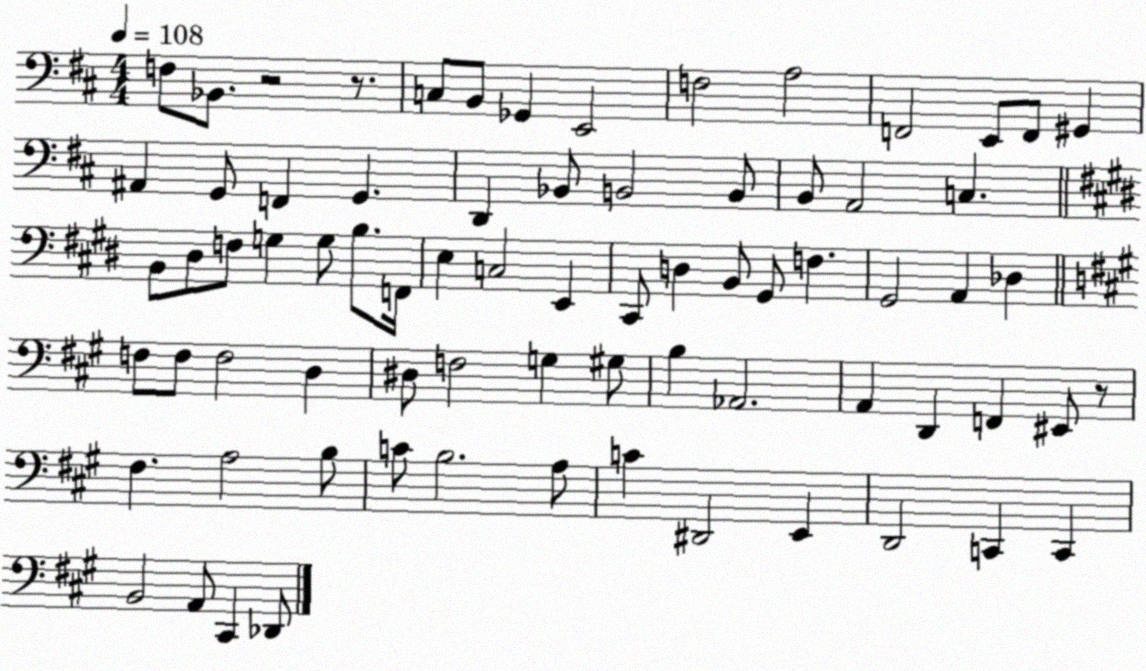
X:1
T:
M:4/4
L:1/8
Q:1/4=108
K:D clef=bass
=F, _B,,3/2 z4 z3/2 | =C, B,, _G,,2 E,,4 | =F,4 A,4 | =F,,4 E,, =F,, ^G,,2 |
^A,,2 G,, =F,,2 G,,3 | D,,2 _B,, =B,,4 =B,, | B,, A,,4 =C,3 ||
K:E clef=bass
B,, D, =F, =G,2 =G, B,3/2 =F,,/2 | E,2 =C,4 E,,2 | C,, =D,2 B,, G,, =F,3 | G,,4 A,,2 _D,2 ||
K:A clef=bass
=F, =F, =F,4 D,2 | ^D, =F,4 =G,2 ^G, | B,2 _A,,6 | A,,2 D,,2 =F,,2 ^E,, z |
F,3 A,4 B, | =C B,6 A, | =C2 ^D,,4 E,,2 | D,,4 =C,,2 =C,,2 |
B,,4 A,, C,,2 _D,, |]